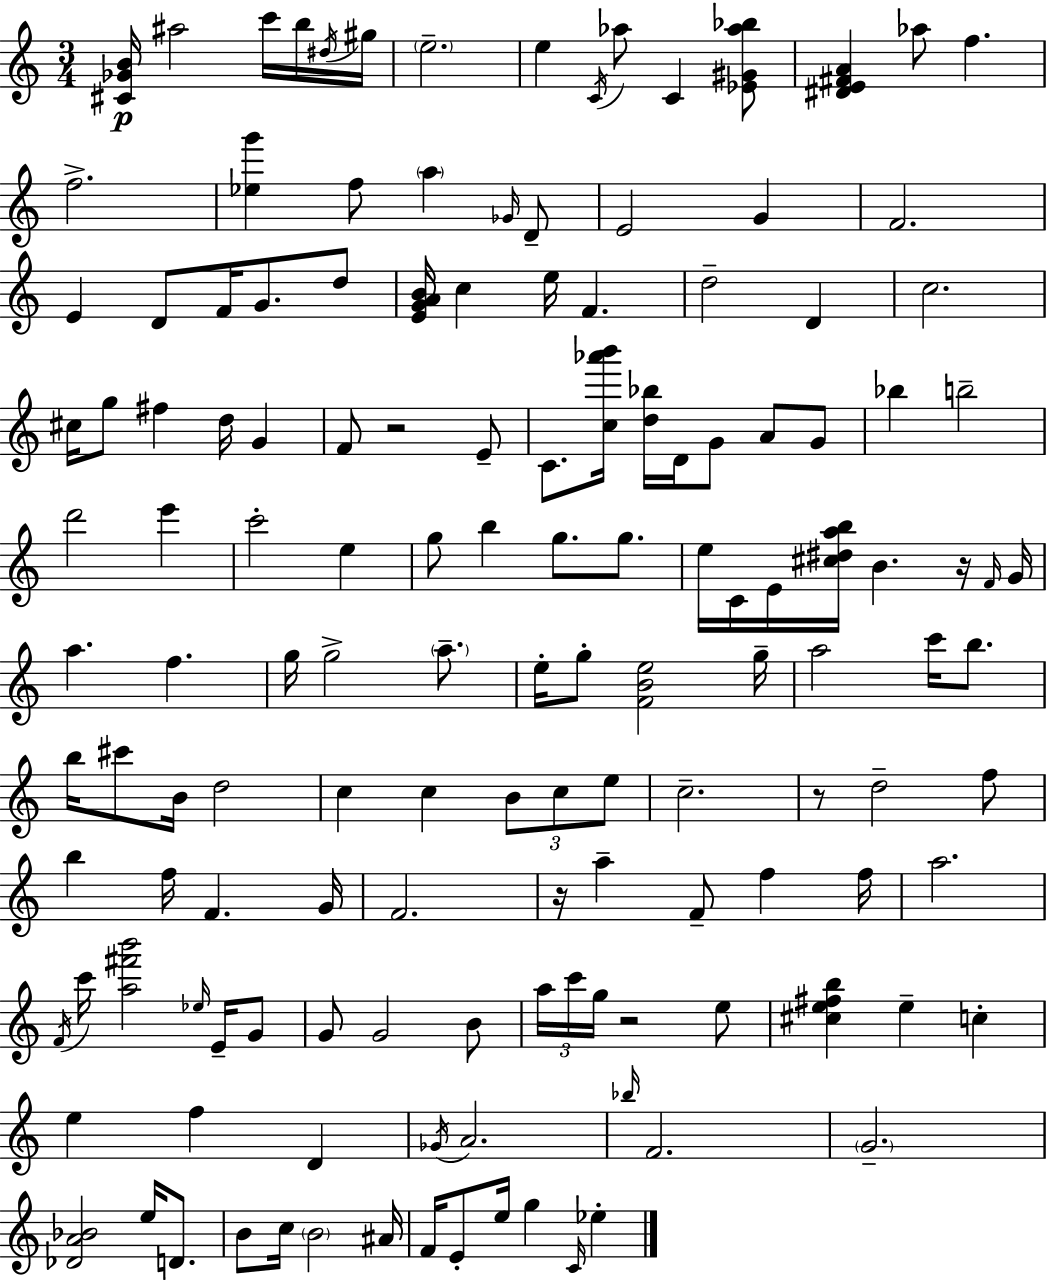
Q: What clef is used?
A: treble